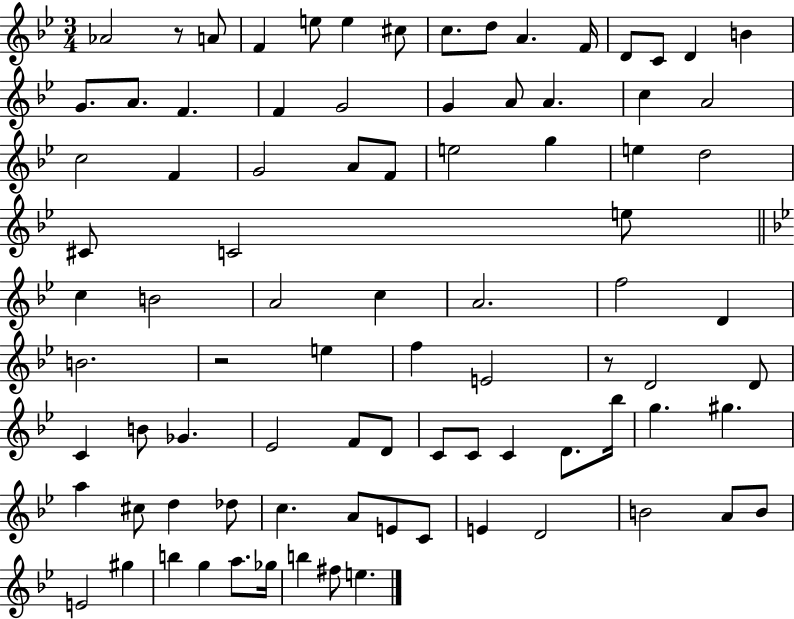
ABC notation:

X:1
T:
M:3/4
L:1/8
K:Bb
_A4 z =A | F2 =e =e2 ^c | c3/2 d A3 F/2 | D C D2 =B2 |
G3/2 A3/2 F3 | F2 G4 | G2 A A3 | c2 A4 |
c4 F2 | G4 A F | =e4 g2 | =e2 d4 |
^C =C4 =e ||
K:Bb
c2 =B4 | A4 c2 | A6 | f4 D2 |
=B6 | z4 =e2 | f2 =E4 | z D4 D |
C2 =B _G3 | E4 F D | C C C2 D3/2 b/2 | g3 ^g3 |
a2 ^c d2 _d | c3 A =E C | =E2 D4 | =B4 A =B |
=E4 ^g2 | =b2 g2 a3/2 _g/2 | =b2 ^f =e3 |]